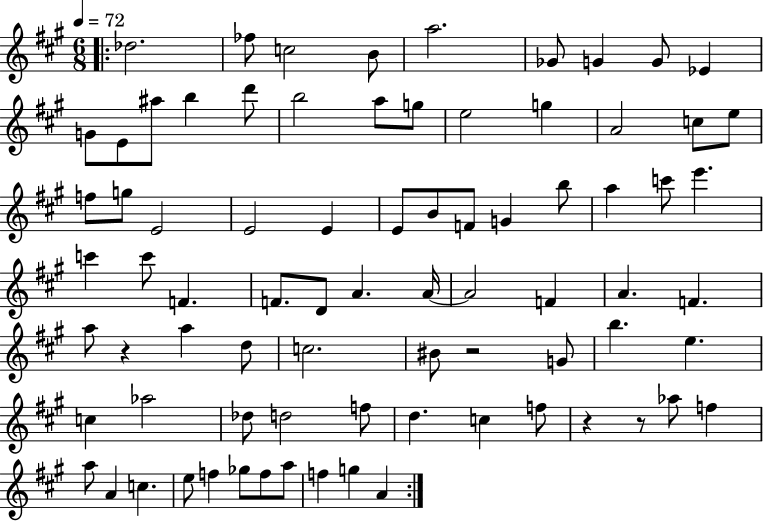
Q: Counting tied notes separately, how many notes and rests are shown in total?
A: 79